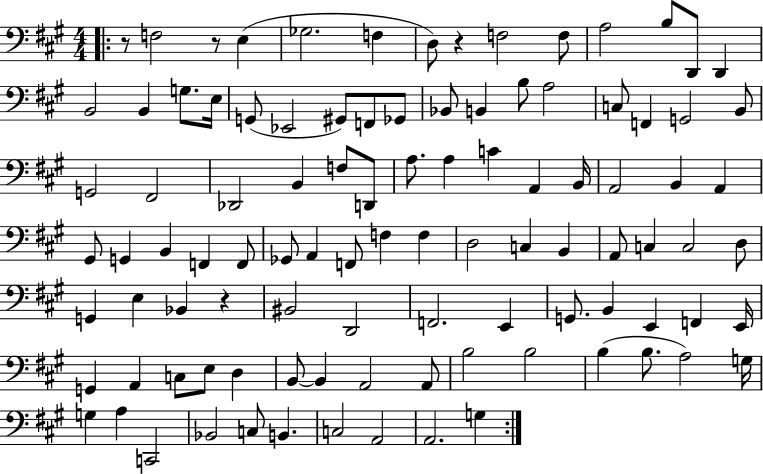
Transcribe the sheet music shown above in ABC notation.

X:1
T:
M:4/4
L:1/8
K:A clef=bass
|: z =F,4 z (E,2 | _G,6 =F,2 | D,) z2 =F,4 =F, | A,4 B, D,, D,,2 |
B,,4 B,,2 =G,3/2 E,/2 | (=G,, _E,,4 ^G,,) =F,, _G,, | _B,, =B,,2 =B, A,4 | =C, =F,,2 =G,,4 B,, |
=G,,4 F,,4 | _D,,4 B,,2 =F, =D,, | A,3/2 A,2 =C2 A,,2 B,,/2 | A,,4 B,,2 A,,2 |
G,, =G,,2 B,,2 =F,,2 =F,, | _G,, A,,2 =F,, =F,2 =F,2 | D,4 =C,2 B,,2 | A,, =C,2 =C,4 D, |
=G,,2 E,2 _B,,2 z2 | ^B,,4 D,,4 | =F,,6 E,,2 | =G,,3/2 B,,2 E,,2 =F,,2 E,,/2 |
=G,,2 A,,2 =C, E, D,2 | B,,- B,,2 A,,4 A,, | B,4 B,4 | (B,2 B,3/2 A,4) =G,/2 |
=G,2 A,2 =C,,4 | _B,,4 =C, =B,,3 | =C,4 A,,4 | A,,6 =G,2 :|